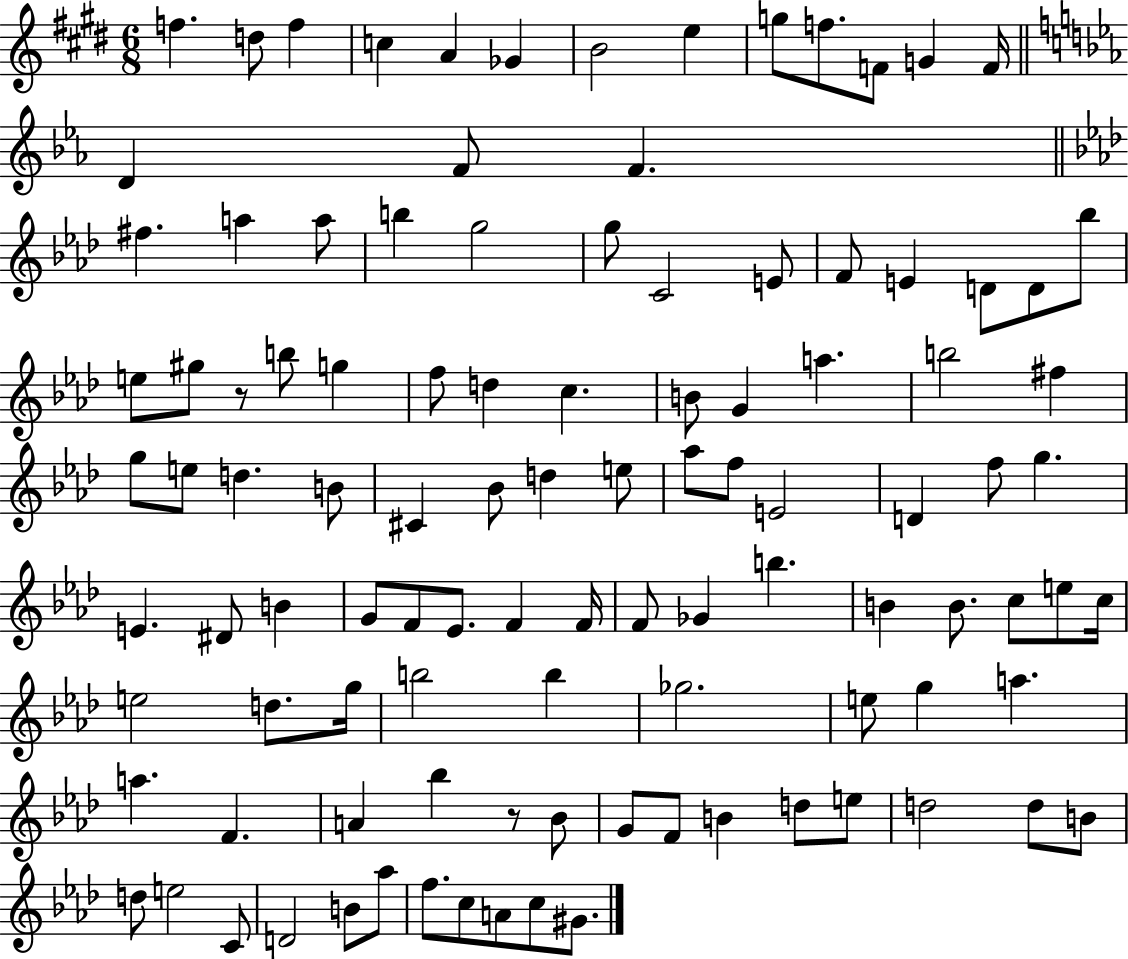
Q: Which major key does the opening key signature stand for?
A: E major